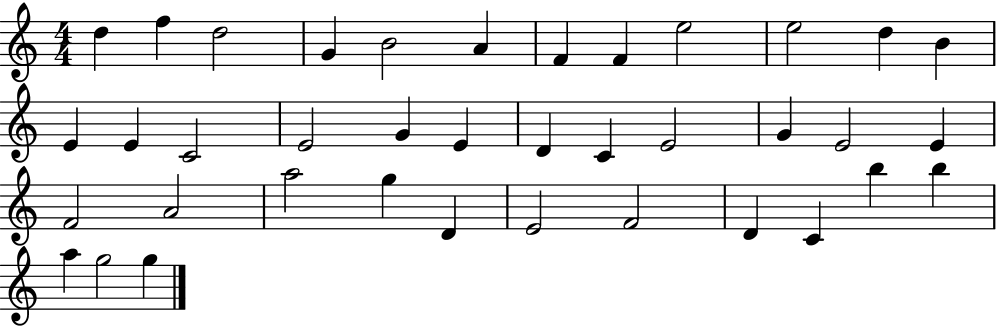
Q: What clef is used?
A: treble